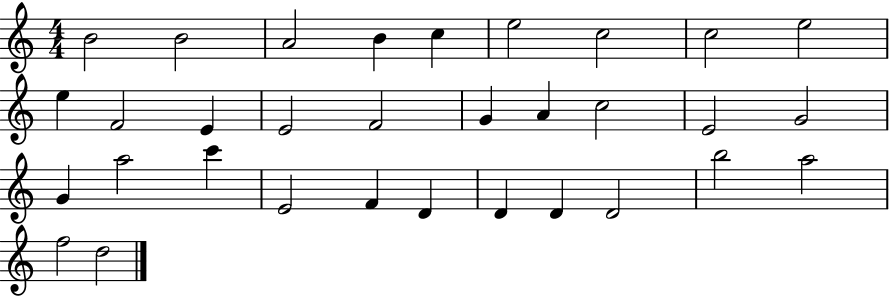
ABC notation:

X:1
T:
M:4/4
L:1/8
K:C
B4 B4 | A4 B2 c2 | e4 c4 | c4 e4 |
e2 F4 E2 | E4 F4 | G2 A2 c4 | E4 G4 |
G2 a4 c'2 | E4 F2 D2 | D2 D2 D4 | b4 a4 |
f4 d4 |]